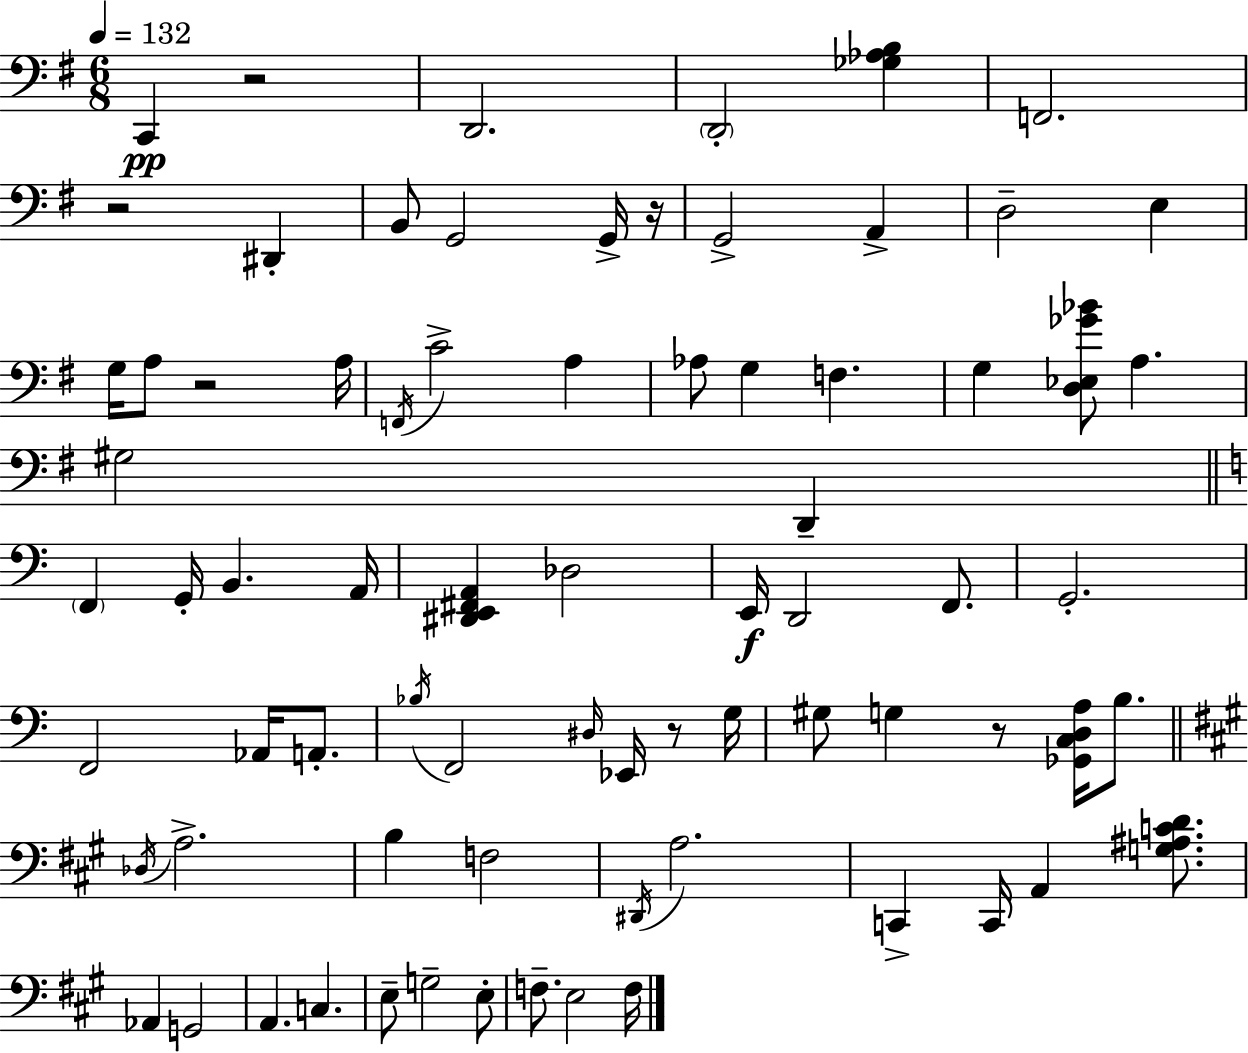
C2/q R/h D2/h. D2/h [Gb3,Ab3,B3]/q F2/h. R/h D#2/q B2/e G2/h G2/s R/s G2/h A2/q D3/h E3/q G3/s A3/e R/h A3/s {F2/s} C4/h A3/q Ab3/e G3/q F3/q. G3/q [D3,Eb3,Gb4,Bb4]/e A3/q. G#3/h D2/q F2/q G2/s B2/q. A2/s [D#2,E2,F#2,A2]/q Db3/h E2/s D2/h F2/e. G2/h. F2/h Ab2/s A2/e. {Bb3/s} F2/h {D#3/s} Eb2/s R/e G3/s G#3/e G3/q R/e [Gb2,C3,D3,A3]/s B3/e. {Db3/s} A3/h. B3/q F3/h {D#2/s} A3/h. C2/q C2/s A2/q [G3,A#3,C4,D4]/e. Ab2/q G2/h A2/q. C3/q. E3/e G3/h E3/e F3/e. E3/h F3/s